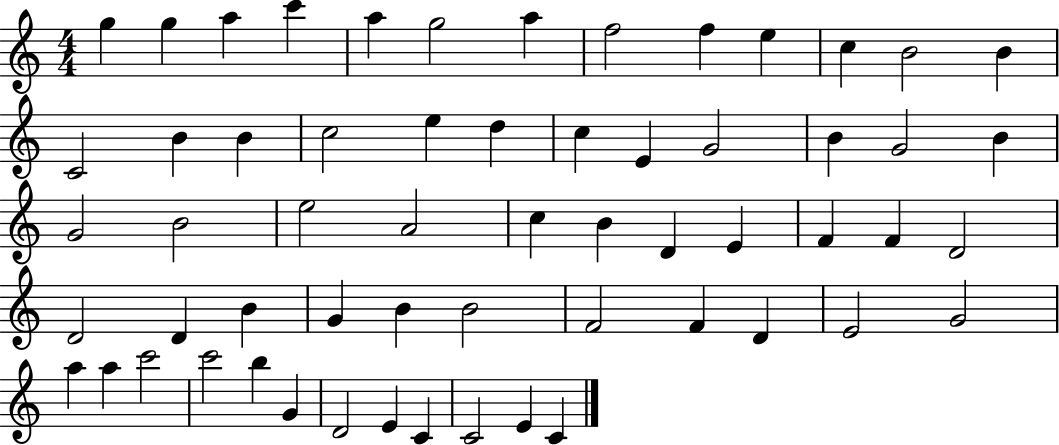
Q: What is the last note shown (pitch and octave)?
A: C4